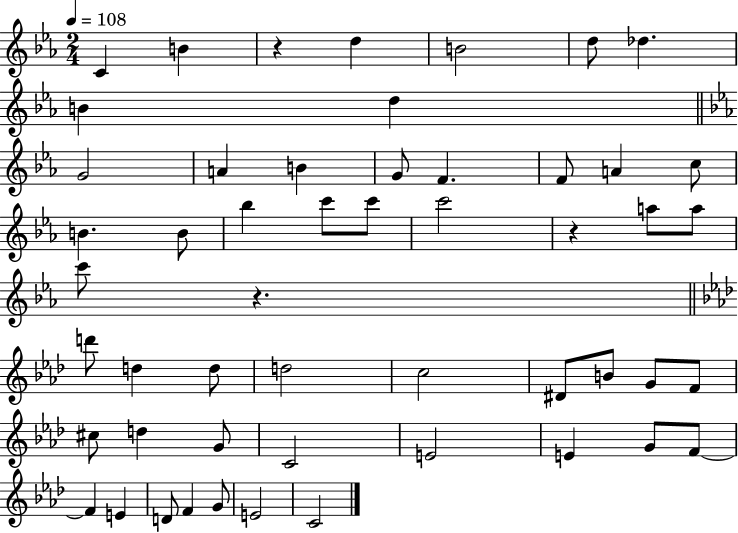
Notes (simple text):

C4/q B4/q R/q D5/q B4/h D5/e Db5/q. B4/q D5/q G4/h A4/q B4/q G4/e F4/q. F4/e A4/q C5/e B4/q. B4/e Bb5/q C6/e C6/e C6/h R/q A5/e A5/e C6/e R/q. D6/e D5/q D5/e D5/h C5/h D#4/e B4/e G4/e F4/e C#5/e D5/q G4/e C4/h E4/h E4/q G4/e F4/e F4/q E4/q D4/e F4/q G4/e E4/h C4/h